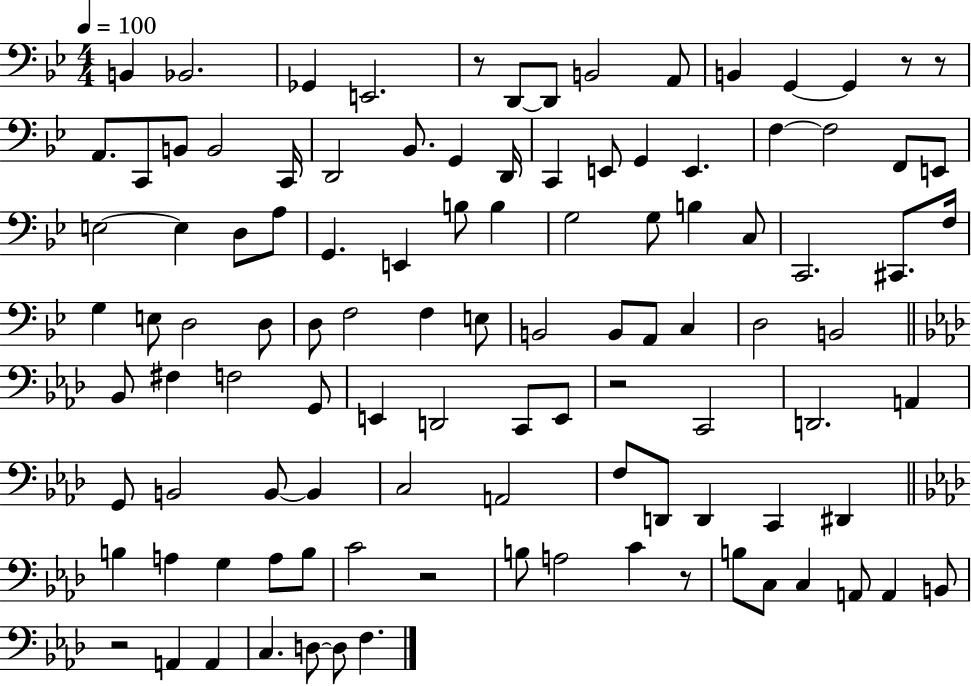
{
  \clef bass
  \numericTimeSignature
  \time 4/4
  \key bes \major
  \tempo 4 = 100
  b,4 bes,2. | ges,4 e,2. | r8 d,8~ d,8 b,2 a,8 | b,4 g,4~ g,4 r8 r8 | \break a,8. c,8 b,8 b,2 c,16 | d,2 bes,8. g,4 d,16 | c,4 e,8 g,4 e,4. | f4~ f2 f,8 e,8 | \break e2~ e4 d8 a8 | g,4. e,4 b8 b4 | g2 g8 b4 c8 | c,2. cis,8. f16 | \break g4 e8 d2 d8 | d8 f2 f4 e8 | b,2 b,8 a,8 c4 | d2 b,2 | \break \bar "||" \break \key aes \major bes,8 fis4 f2 g,8 | e,4 d,2 c,8 e,8 | r2 c,2 | d,2. a,4 | \break g,8 b,2 b,8~ b,4 | c2 a,2 | f8 d,8 d,4 c,4 dis,4 | \bar "||" \break \key aes \major b4 a4 g4 a8 b8 | c'2 r2 | b8 a2 c'4 r8 | b8 c8 c4 a,8 a,4 b,8 | \break r2 a,4 a,4 | c4. d8~ d8 f4. | \bar "|."
}